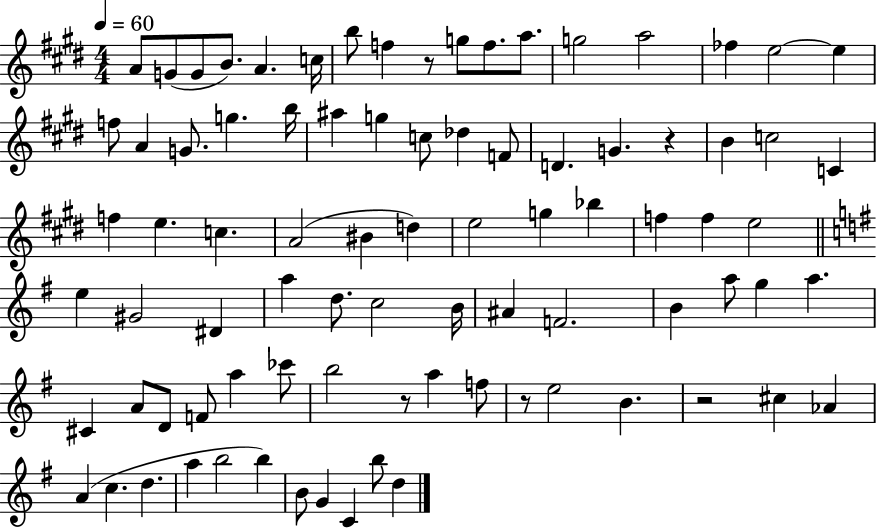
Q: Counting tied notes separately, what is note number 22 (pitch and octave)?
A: A#5